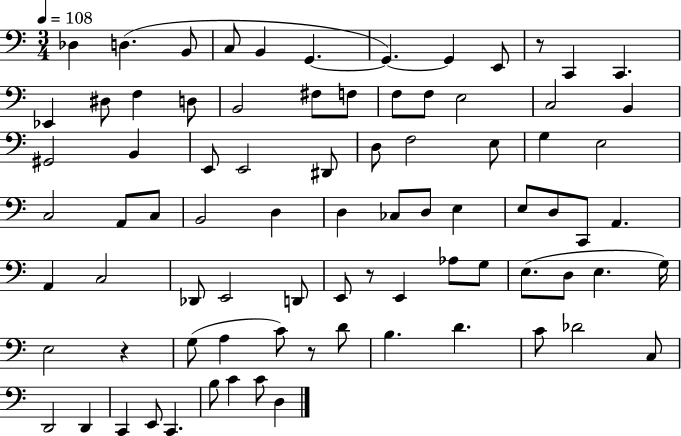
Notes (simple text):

Db3/q D3/q. B2/e C3/e B2/q G2/q. G2/q. G2/q E2/e R/e C2/q C2/q. Eb2/q D#3/e F3/q D3/e B2/h F#3/e F3/e F3/e F3/e E3/h C3/h B2/q G#2/h B2/q E2/e E2/h D#2/e D3/e F3/h E3/e G3/q E3/h C3/h A2/e C3/e B2/h D3/q D3/q Cb3/e D3/e E3/q E3/e D3/e C2/e A2/q. A2/q C3/h Db2/e E2/h D2/e E2/e R/e E2/q Ab3/e G3/e E3/e. D3/e E3/q. G3/s E3/h R/q G3/e A3/q C4/e R/e D4/e B3/q. D4/q. C4/e Db4/h C3/e D2/h D2/q C2/q E2/e C2/q. B3/e C4/q C4/e D3/q